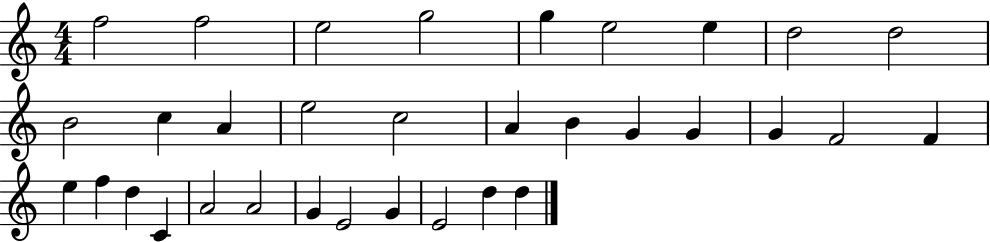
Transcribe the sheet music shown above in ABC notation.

X:1
T:
M:4/4
L:1/8
K:C
f4 f4 | e4 g4 | g2 e4 e2 | d4 d4 |
B4 c2 A2 | e4 c4 | A2 B2 G2 G2 | G2 F4 F2 |
e2 f2 d2 C2 | A4 A4 | G2 E4 G2 | E4 d2 d2 |]